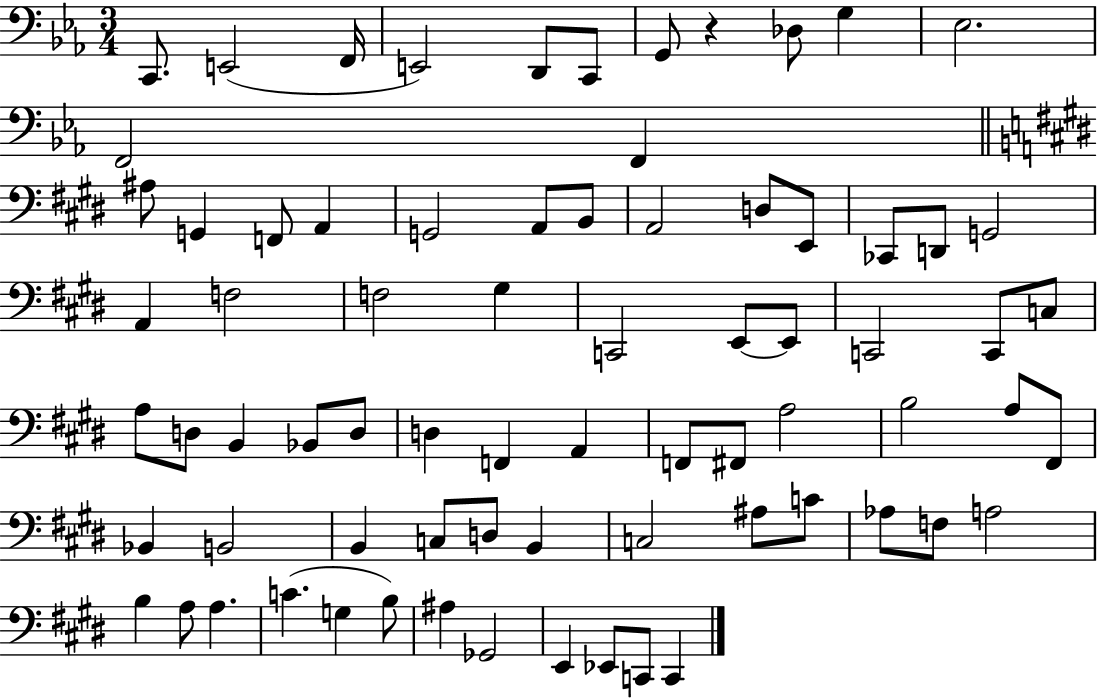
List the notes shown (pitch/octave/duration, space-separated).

C2/e. E2/h F2/s E2/h D2/e C2/e G2/e R/q Db3/e G3/q Eb3/h. F2/h F2/q A#3/e G2/q F2/e A2/q G2/h A2/e B2/e A2/h D3/e E2/e Cb2/e D2/e G2/h A2/q F3/h F3/h G#3/q C2/h E2/e E2/e C2/h C2/e C3/e A3/e D3/e B2/q Bb2/e D3/e D3/q F2/q A2/q F2/e F#2/e A3/h B3/h A3/e F#2/e Bb2/q B2/h B2/q C3/e D3/e B2/q C3/h A#3/e C4/e Ab3/e F3/e A3/h B3/q A3/e A3/q. C4/q. G3/q B3/e A#3/q Gb2/h E2/q Eb2/e C2/e C2/q